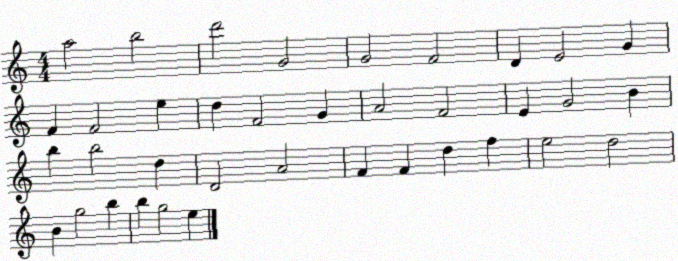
X:1
T:
M:4/4
L:1/8
K:C
a4 b4 | d'4 G4 | G4 F4 | D2 E4 G2 |
F2 F4 e2 | d2 F4 G2 | A4 F4 | E2 G4 B2 |
b2 b4 d2 | D4 A4 | F2 F2 d2 f2 | e4 d4 |
B2 g4 b2 | b2 g4 e2 |]